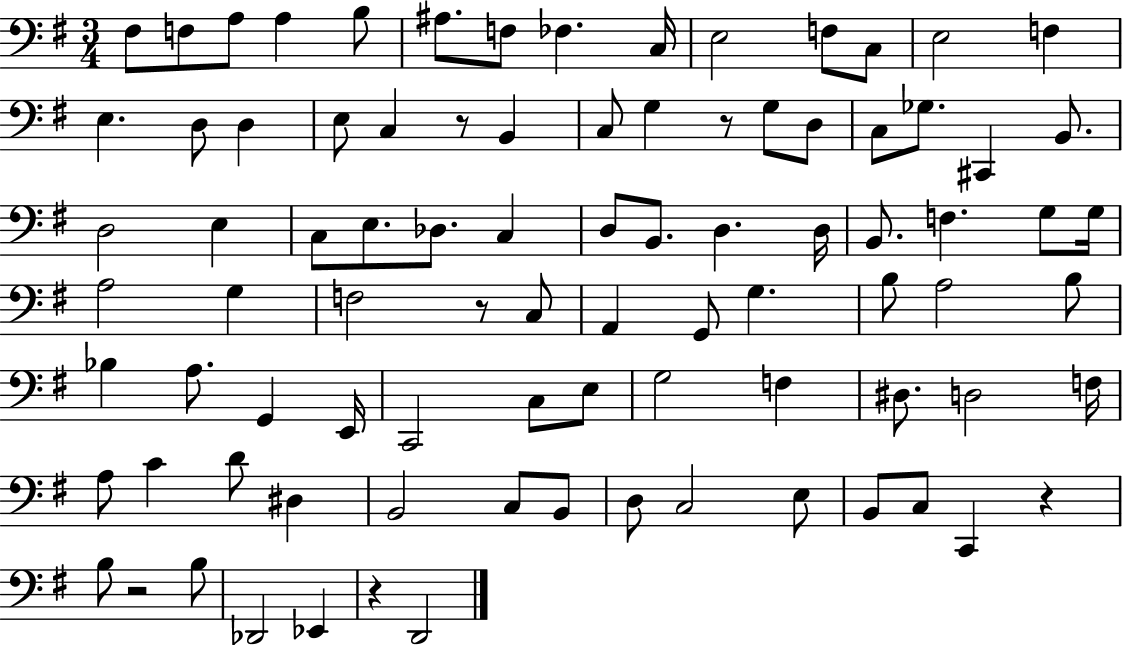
{
  \clef bass
  \numericTimeSignature
  \time 3/4
  \key g \major
  fis8 f8 a8 a4 b8 | ais8. f8 fes4. c16 | e2 f8 c8 | e2 f4 | \break e4. d8 d4 | e8 c4 r8 b,4 | c8 g4 r8 g8 d8 | c8 ges8. cis,4 b,8. | \break d2 e4 | c8 e8. des8. c4 | d8 b,8. d4. d16 | b,8. f4. g8 g16 | \break a2 g4 | f2 r8 c8 | a,4 g,8 g4. | b8 a2 b8 | \break bes4 a8. g,4 e,16 | c,2 c8 e8 | g2 f4 | dis8. d2 f16 | \break a8 c'4 d'8 dis4 | b,2 c8 b,8 | d8 c2 e8 | b,8 c8 c,4 r4 | \break b8 r2 b8 | des,2 ees,4 | r4 d,2 | \bar "|."
}